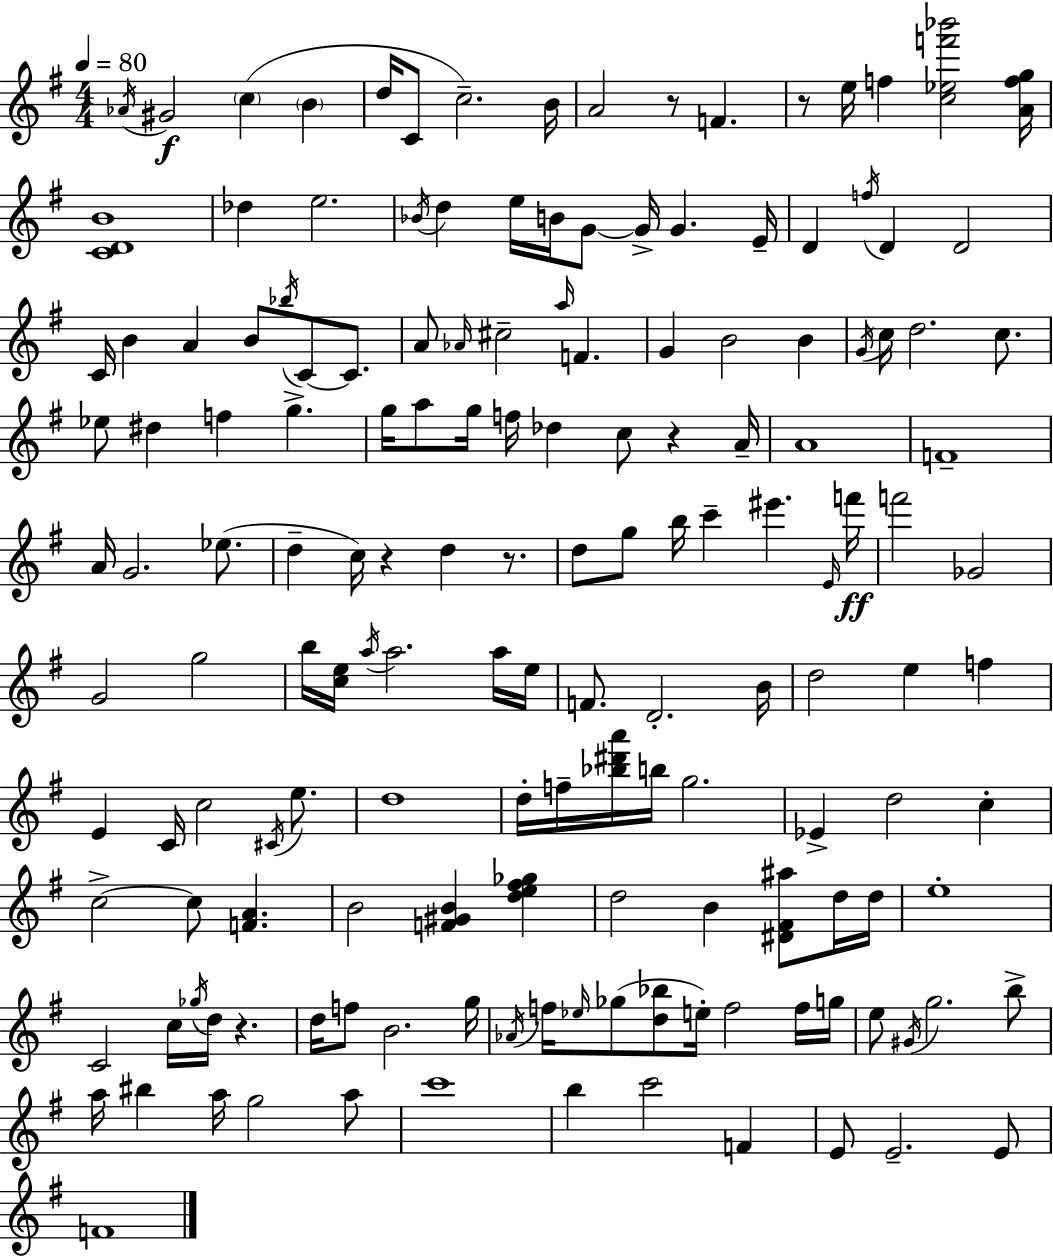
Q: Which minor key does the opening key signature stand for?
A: E minor